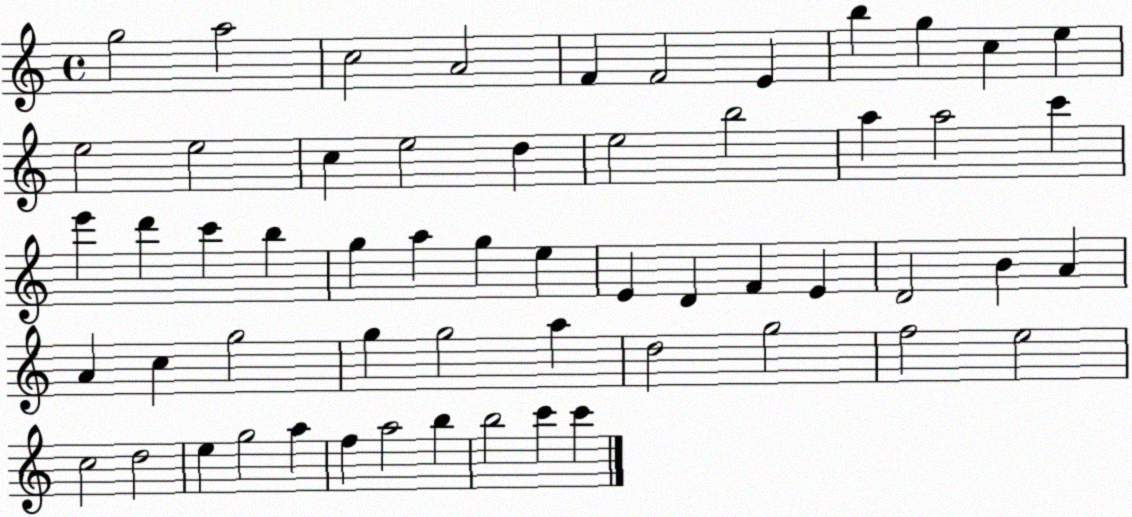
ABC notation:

X:1
T:
M:C
L:1/8
K:C
g4 a4 | c4 A4 | F2 F4 E2 | b2 g2 c2 e2 |
e4 e4 | c2 e4 d2 | e4 b4 | a2 a4 c'2 |
e'2 d'2 c'2 b2 | g2 a2 g2 e2 | E2 D2 F2 E2 | D4 B2 A2 |
A2 c2 g4 | g2 g4 a2 | d4 g4 | f4 e4 |
c4 d4 | e2 g4 a2 | f2 a4 b2 | b4 c'2 c'2 |]